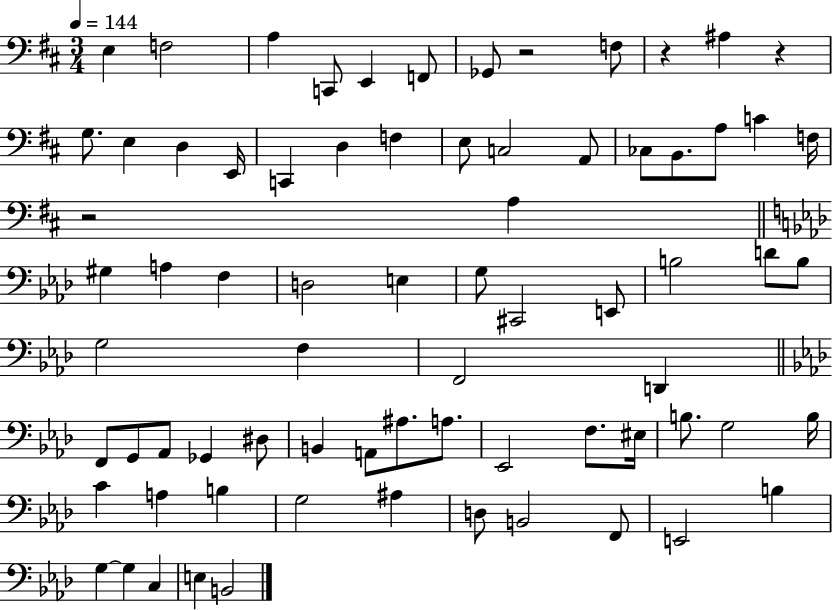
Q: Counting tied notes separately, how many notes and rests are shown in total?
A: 74